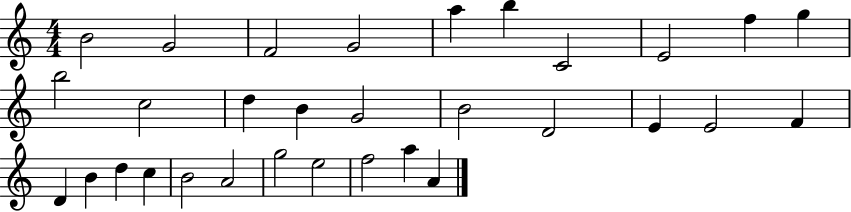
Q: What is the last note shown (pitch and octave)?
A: A4